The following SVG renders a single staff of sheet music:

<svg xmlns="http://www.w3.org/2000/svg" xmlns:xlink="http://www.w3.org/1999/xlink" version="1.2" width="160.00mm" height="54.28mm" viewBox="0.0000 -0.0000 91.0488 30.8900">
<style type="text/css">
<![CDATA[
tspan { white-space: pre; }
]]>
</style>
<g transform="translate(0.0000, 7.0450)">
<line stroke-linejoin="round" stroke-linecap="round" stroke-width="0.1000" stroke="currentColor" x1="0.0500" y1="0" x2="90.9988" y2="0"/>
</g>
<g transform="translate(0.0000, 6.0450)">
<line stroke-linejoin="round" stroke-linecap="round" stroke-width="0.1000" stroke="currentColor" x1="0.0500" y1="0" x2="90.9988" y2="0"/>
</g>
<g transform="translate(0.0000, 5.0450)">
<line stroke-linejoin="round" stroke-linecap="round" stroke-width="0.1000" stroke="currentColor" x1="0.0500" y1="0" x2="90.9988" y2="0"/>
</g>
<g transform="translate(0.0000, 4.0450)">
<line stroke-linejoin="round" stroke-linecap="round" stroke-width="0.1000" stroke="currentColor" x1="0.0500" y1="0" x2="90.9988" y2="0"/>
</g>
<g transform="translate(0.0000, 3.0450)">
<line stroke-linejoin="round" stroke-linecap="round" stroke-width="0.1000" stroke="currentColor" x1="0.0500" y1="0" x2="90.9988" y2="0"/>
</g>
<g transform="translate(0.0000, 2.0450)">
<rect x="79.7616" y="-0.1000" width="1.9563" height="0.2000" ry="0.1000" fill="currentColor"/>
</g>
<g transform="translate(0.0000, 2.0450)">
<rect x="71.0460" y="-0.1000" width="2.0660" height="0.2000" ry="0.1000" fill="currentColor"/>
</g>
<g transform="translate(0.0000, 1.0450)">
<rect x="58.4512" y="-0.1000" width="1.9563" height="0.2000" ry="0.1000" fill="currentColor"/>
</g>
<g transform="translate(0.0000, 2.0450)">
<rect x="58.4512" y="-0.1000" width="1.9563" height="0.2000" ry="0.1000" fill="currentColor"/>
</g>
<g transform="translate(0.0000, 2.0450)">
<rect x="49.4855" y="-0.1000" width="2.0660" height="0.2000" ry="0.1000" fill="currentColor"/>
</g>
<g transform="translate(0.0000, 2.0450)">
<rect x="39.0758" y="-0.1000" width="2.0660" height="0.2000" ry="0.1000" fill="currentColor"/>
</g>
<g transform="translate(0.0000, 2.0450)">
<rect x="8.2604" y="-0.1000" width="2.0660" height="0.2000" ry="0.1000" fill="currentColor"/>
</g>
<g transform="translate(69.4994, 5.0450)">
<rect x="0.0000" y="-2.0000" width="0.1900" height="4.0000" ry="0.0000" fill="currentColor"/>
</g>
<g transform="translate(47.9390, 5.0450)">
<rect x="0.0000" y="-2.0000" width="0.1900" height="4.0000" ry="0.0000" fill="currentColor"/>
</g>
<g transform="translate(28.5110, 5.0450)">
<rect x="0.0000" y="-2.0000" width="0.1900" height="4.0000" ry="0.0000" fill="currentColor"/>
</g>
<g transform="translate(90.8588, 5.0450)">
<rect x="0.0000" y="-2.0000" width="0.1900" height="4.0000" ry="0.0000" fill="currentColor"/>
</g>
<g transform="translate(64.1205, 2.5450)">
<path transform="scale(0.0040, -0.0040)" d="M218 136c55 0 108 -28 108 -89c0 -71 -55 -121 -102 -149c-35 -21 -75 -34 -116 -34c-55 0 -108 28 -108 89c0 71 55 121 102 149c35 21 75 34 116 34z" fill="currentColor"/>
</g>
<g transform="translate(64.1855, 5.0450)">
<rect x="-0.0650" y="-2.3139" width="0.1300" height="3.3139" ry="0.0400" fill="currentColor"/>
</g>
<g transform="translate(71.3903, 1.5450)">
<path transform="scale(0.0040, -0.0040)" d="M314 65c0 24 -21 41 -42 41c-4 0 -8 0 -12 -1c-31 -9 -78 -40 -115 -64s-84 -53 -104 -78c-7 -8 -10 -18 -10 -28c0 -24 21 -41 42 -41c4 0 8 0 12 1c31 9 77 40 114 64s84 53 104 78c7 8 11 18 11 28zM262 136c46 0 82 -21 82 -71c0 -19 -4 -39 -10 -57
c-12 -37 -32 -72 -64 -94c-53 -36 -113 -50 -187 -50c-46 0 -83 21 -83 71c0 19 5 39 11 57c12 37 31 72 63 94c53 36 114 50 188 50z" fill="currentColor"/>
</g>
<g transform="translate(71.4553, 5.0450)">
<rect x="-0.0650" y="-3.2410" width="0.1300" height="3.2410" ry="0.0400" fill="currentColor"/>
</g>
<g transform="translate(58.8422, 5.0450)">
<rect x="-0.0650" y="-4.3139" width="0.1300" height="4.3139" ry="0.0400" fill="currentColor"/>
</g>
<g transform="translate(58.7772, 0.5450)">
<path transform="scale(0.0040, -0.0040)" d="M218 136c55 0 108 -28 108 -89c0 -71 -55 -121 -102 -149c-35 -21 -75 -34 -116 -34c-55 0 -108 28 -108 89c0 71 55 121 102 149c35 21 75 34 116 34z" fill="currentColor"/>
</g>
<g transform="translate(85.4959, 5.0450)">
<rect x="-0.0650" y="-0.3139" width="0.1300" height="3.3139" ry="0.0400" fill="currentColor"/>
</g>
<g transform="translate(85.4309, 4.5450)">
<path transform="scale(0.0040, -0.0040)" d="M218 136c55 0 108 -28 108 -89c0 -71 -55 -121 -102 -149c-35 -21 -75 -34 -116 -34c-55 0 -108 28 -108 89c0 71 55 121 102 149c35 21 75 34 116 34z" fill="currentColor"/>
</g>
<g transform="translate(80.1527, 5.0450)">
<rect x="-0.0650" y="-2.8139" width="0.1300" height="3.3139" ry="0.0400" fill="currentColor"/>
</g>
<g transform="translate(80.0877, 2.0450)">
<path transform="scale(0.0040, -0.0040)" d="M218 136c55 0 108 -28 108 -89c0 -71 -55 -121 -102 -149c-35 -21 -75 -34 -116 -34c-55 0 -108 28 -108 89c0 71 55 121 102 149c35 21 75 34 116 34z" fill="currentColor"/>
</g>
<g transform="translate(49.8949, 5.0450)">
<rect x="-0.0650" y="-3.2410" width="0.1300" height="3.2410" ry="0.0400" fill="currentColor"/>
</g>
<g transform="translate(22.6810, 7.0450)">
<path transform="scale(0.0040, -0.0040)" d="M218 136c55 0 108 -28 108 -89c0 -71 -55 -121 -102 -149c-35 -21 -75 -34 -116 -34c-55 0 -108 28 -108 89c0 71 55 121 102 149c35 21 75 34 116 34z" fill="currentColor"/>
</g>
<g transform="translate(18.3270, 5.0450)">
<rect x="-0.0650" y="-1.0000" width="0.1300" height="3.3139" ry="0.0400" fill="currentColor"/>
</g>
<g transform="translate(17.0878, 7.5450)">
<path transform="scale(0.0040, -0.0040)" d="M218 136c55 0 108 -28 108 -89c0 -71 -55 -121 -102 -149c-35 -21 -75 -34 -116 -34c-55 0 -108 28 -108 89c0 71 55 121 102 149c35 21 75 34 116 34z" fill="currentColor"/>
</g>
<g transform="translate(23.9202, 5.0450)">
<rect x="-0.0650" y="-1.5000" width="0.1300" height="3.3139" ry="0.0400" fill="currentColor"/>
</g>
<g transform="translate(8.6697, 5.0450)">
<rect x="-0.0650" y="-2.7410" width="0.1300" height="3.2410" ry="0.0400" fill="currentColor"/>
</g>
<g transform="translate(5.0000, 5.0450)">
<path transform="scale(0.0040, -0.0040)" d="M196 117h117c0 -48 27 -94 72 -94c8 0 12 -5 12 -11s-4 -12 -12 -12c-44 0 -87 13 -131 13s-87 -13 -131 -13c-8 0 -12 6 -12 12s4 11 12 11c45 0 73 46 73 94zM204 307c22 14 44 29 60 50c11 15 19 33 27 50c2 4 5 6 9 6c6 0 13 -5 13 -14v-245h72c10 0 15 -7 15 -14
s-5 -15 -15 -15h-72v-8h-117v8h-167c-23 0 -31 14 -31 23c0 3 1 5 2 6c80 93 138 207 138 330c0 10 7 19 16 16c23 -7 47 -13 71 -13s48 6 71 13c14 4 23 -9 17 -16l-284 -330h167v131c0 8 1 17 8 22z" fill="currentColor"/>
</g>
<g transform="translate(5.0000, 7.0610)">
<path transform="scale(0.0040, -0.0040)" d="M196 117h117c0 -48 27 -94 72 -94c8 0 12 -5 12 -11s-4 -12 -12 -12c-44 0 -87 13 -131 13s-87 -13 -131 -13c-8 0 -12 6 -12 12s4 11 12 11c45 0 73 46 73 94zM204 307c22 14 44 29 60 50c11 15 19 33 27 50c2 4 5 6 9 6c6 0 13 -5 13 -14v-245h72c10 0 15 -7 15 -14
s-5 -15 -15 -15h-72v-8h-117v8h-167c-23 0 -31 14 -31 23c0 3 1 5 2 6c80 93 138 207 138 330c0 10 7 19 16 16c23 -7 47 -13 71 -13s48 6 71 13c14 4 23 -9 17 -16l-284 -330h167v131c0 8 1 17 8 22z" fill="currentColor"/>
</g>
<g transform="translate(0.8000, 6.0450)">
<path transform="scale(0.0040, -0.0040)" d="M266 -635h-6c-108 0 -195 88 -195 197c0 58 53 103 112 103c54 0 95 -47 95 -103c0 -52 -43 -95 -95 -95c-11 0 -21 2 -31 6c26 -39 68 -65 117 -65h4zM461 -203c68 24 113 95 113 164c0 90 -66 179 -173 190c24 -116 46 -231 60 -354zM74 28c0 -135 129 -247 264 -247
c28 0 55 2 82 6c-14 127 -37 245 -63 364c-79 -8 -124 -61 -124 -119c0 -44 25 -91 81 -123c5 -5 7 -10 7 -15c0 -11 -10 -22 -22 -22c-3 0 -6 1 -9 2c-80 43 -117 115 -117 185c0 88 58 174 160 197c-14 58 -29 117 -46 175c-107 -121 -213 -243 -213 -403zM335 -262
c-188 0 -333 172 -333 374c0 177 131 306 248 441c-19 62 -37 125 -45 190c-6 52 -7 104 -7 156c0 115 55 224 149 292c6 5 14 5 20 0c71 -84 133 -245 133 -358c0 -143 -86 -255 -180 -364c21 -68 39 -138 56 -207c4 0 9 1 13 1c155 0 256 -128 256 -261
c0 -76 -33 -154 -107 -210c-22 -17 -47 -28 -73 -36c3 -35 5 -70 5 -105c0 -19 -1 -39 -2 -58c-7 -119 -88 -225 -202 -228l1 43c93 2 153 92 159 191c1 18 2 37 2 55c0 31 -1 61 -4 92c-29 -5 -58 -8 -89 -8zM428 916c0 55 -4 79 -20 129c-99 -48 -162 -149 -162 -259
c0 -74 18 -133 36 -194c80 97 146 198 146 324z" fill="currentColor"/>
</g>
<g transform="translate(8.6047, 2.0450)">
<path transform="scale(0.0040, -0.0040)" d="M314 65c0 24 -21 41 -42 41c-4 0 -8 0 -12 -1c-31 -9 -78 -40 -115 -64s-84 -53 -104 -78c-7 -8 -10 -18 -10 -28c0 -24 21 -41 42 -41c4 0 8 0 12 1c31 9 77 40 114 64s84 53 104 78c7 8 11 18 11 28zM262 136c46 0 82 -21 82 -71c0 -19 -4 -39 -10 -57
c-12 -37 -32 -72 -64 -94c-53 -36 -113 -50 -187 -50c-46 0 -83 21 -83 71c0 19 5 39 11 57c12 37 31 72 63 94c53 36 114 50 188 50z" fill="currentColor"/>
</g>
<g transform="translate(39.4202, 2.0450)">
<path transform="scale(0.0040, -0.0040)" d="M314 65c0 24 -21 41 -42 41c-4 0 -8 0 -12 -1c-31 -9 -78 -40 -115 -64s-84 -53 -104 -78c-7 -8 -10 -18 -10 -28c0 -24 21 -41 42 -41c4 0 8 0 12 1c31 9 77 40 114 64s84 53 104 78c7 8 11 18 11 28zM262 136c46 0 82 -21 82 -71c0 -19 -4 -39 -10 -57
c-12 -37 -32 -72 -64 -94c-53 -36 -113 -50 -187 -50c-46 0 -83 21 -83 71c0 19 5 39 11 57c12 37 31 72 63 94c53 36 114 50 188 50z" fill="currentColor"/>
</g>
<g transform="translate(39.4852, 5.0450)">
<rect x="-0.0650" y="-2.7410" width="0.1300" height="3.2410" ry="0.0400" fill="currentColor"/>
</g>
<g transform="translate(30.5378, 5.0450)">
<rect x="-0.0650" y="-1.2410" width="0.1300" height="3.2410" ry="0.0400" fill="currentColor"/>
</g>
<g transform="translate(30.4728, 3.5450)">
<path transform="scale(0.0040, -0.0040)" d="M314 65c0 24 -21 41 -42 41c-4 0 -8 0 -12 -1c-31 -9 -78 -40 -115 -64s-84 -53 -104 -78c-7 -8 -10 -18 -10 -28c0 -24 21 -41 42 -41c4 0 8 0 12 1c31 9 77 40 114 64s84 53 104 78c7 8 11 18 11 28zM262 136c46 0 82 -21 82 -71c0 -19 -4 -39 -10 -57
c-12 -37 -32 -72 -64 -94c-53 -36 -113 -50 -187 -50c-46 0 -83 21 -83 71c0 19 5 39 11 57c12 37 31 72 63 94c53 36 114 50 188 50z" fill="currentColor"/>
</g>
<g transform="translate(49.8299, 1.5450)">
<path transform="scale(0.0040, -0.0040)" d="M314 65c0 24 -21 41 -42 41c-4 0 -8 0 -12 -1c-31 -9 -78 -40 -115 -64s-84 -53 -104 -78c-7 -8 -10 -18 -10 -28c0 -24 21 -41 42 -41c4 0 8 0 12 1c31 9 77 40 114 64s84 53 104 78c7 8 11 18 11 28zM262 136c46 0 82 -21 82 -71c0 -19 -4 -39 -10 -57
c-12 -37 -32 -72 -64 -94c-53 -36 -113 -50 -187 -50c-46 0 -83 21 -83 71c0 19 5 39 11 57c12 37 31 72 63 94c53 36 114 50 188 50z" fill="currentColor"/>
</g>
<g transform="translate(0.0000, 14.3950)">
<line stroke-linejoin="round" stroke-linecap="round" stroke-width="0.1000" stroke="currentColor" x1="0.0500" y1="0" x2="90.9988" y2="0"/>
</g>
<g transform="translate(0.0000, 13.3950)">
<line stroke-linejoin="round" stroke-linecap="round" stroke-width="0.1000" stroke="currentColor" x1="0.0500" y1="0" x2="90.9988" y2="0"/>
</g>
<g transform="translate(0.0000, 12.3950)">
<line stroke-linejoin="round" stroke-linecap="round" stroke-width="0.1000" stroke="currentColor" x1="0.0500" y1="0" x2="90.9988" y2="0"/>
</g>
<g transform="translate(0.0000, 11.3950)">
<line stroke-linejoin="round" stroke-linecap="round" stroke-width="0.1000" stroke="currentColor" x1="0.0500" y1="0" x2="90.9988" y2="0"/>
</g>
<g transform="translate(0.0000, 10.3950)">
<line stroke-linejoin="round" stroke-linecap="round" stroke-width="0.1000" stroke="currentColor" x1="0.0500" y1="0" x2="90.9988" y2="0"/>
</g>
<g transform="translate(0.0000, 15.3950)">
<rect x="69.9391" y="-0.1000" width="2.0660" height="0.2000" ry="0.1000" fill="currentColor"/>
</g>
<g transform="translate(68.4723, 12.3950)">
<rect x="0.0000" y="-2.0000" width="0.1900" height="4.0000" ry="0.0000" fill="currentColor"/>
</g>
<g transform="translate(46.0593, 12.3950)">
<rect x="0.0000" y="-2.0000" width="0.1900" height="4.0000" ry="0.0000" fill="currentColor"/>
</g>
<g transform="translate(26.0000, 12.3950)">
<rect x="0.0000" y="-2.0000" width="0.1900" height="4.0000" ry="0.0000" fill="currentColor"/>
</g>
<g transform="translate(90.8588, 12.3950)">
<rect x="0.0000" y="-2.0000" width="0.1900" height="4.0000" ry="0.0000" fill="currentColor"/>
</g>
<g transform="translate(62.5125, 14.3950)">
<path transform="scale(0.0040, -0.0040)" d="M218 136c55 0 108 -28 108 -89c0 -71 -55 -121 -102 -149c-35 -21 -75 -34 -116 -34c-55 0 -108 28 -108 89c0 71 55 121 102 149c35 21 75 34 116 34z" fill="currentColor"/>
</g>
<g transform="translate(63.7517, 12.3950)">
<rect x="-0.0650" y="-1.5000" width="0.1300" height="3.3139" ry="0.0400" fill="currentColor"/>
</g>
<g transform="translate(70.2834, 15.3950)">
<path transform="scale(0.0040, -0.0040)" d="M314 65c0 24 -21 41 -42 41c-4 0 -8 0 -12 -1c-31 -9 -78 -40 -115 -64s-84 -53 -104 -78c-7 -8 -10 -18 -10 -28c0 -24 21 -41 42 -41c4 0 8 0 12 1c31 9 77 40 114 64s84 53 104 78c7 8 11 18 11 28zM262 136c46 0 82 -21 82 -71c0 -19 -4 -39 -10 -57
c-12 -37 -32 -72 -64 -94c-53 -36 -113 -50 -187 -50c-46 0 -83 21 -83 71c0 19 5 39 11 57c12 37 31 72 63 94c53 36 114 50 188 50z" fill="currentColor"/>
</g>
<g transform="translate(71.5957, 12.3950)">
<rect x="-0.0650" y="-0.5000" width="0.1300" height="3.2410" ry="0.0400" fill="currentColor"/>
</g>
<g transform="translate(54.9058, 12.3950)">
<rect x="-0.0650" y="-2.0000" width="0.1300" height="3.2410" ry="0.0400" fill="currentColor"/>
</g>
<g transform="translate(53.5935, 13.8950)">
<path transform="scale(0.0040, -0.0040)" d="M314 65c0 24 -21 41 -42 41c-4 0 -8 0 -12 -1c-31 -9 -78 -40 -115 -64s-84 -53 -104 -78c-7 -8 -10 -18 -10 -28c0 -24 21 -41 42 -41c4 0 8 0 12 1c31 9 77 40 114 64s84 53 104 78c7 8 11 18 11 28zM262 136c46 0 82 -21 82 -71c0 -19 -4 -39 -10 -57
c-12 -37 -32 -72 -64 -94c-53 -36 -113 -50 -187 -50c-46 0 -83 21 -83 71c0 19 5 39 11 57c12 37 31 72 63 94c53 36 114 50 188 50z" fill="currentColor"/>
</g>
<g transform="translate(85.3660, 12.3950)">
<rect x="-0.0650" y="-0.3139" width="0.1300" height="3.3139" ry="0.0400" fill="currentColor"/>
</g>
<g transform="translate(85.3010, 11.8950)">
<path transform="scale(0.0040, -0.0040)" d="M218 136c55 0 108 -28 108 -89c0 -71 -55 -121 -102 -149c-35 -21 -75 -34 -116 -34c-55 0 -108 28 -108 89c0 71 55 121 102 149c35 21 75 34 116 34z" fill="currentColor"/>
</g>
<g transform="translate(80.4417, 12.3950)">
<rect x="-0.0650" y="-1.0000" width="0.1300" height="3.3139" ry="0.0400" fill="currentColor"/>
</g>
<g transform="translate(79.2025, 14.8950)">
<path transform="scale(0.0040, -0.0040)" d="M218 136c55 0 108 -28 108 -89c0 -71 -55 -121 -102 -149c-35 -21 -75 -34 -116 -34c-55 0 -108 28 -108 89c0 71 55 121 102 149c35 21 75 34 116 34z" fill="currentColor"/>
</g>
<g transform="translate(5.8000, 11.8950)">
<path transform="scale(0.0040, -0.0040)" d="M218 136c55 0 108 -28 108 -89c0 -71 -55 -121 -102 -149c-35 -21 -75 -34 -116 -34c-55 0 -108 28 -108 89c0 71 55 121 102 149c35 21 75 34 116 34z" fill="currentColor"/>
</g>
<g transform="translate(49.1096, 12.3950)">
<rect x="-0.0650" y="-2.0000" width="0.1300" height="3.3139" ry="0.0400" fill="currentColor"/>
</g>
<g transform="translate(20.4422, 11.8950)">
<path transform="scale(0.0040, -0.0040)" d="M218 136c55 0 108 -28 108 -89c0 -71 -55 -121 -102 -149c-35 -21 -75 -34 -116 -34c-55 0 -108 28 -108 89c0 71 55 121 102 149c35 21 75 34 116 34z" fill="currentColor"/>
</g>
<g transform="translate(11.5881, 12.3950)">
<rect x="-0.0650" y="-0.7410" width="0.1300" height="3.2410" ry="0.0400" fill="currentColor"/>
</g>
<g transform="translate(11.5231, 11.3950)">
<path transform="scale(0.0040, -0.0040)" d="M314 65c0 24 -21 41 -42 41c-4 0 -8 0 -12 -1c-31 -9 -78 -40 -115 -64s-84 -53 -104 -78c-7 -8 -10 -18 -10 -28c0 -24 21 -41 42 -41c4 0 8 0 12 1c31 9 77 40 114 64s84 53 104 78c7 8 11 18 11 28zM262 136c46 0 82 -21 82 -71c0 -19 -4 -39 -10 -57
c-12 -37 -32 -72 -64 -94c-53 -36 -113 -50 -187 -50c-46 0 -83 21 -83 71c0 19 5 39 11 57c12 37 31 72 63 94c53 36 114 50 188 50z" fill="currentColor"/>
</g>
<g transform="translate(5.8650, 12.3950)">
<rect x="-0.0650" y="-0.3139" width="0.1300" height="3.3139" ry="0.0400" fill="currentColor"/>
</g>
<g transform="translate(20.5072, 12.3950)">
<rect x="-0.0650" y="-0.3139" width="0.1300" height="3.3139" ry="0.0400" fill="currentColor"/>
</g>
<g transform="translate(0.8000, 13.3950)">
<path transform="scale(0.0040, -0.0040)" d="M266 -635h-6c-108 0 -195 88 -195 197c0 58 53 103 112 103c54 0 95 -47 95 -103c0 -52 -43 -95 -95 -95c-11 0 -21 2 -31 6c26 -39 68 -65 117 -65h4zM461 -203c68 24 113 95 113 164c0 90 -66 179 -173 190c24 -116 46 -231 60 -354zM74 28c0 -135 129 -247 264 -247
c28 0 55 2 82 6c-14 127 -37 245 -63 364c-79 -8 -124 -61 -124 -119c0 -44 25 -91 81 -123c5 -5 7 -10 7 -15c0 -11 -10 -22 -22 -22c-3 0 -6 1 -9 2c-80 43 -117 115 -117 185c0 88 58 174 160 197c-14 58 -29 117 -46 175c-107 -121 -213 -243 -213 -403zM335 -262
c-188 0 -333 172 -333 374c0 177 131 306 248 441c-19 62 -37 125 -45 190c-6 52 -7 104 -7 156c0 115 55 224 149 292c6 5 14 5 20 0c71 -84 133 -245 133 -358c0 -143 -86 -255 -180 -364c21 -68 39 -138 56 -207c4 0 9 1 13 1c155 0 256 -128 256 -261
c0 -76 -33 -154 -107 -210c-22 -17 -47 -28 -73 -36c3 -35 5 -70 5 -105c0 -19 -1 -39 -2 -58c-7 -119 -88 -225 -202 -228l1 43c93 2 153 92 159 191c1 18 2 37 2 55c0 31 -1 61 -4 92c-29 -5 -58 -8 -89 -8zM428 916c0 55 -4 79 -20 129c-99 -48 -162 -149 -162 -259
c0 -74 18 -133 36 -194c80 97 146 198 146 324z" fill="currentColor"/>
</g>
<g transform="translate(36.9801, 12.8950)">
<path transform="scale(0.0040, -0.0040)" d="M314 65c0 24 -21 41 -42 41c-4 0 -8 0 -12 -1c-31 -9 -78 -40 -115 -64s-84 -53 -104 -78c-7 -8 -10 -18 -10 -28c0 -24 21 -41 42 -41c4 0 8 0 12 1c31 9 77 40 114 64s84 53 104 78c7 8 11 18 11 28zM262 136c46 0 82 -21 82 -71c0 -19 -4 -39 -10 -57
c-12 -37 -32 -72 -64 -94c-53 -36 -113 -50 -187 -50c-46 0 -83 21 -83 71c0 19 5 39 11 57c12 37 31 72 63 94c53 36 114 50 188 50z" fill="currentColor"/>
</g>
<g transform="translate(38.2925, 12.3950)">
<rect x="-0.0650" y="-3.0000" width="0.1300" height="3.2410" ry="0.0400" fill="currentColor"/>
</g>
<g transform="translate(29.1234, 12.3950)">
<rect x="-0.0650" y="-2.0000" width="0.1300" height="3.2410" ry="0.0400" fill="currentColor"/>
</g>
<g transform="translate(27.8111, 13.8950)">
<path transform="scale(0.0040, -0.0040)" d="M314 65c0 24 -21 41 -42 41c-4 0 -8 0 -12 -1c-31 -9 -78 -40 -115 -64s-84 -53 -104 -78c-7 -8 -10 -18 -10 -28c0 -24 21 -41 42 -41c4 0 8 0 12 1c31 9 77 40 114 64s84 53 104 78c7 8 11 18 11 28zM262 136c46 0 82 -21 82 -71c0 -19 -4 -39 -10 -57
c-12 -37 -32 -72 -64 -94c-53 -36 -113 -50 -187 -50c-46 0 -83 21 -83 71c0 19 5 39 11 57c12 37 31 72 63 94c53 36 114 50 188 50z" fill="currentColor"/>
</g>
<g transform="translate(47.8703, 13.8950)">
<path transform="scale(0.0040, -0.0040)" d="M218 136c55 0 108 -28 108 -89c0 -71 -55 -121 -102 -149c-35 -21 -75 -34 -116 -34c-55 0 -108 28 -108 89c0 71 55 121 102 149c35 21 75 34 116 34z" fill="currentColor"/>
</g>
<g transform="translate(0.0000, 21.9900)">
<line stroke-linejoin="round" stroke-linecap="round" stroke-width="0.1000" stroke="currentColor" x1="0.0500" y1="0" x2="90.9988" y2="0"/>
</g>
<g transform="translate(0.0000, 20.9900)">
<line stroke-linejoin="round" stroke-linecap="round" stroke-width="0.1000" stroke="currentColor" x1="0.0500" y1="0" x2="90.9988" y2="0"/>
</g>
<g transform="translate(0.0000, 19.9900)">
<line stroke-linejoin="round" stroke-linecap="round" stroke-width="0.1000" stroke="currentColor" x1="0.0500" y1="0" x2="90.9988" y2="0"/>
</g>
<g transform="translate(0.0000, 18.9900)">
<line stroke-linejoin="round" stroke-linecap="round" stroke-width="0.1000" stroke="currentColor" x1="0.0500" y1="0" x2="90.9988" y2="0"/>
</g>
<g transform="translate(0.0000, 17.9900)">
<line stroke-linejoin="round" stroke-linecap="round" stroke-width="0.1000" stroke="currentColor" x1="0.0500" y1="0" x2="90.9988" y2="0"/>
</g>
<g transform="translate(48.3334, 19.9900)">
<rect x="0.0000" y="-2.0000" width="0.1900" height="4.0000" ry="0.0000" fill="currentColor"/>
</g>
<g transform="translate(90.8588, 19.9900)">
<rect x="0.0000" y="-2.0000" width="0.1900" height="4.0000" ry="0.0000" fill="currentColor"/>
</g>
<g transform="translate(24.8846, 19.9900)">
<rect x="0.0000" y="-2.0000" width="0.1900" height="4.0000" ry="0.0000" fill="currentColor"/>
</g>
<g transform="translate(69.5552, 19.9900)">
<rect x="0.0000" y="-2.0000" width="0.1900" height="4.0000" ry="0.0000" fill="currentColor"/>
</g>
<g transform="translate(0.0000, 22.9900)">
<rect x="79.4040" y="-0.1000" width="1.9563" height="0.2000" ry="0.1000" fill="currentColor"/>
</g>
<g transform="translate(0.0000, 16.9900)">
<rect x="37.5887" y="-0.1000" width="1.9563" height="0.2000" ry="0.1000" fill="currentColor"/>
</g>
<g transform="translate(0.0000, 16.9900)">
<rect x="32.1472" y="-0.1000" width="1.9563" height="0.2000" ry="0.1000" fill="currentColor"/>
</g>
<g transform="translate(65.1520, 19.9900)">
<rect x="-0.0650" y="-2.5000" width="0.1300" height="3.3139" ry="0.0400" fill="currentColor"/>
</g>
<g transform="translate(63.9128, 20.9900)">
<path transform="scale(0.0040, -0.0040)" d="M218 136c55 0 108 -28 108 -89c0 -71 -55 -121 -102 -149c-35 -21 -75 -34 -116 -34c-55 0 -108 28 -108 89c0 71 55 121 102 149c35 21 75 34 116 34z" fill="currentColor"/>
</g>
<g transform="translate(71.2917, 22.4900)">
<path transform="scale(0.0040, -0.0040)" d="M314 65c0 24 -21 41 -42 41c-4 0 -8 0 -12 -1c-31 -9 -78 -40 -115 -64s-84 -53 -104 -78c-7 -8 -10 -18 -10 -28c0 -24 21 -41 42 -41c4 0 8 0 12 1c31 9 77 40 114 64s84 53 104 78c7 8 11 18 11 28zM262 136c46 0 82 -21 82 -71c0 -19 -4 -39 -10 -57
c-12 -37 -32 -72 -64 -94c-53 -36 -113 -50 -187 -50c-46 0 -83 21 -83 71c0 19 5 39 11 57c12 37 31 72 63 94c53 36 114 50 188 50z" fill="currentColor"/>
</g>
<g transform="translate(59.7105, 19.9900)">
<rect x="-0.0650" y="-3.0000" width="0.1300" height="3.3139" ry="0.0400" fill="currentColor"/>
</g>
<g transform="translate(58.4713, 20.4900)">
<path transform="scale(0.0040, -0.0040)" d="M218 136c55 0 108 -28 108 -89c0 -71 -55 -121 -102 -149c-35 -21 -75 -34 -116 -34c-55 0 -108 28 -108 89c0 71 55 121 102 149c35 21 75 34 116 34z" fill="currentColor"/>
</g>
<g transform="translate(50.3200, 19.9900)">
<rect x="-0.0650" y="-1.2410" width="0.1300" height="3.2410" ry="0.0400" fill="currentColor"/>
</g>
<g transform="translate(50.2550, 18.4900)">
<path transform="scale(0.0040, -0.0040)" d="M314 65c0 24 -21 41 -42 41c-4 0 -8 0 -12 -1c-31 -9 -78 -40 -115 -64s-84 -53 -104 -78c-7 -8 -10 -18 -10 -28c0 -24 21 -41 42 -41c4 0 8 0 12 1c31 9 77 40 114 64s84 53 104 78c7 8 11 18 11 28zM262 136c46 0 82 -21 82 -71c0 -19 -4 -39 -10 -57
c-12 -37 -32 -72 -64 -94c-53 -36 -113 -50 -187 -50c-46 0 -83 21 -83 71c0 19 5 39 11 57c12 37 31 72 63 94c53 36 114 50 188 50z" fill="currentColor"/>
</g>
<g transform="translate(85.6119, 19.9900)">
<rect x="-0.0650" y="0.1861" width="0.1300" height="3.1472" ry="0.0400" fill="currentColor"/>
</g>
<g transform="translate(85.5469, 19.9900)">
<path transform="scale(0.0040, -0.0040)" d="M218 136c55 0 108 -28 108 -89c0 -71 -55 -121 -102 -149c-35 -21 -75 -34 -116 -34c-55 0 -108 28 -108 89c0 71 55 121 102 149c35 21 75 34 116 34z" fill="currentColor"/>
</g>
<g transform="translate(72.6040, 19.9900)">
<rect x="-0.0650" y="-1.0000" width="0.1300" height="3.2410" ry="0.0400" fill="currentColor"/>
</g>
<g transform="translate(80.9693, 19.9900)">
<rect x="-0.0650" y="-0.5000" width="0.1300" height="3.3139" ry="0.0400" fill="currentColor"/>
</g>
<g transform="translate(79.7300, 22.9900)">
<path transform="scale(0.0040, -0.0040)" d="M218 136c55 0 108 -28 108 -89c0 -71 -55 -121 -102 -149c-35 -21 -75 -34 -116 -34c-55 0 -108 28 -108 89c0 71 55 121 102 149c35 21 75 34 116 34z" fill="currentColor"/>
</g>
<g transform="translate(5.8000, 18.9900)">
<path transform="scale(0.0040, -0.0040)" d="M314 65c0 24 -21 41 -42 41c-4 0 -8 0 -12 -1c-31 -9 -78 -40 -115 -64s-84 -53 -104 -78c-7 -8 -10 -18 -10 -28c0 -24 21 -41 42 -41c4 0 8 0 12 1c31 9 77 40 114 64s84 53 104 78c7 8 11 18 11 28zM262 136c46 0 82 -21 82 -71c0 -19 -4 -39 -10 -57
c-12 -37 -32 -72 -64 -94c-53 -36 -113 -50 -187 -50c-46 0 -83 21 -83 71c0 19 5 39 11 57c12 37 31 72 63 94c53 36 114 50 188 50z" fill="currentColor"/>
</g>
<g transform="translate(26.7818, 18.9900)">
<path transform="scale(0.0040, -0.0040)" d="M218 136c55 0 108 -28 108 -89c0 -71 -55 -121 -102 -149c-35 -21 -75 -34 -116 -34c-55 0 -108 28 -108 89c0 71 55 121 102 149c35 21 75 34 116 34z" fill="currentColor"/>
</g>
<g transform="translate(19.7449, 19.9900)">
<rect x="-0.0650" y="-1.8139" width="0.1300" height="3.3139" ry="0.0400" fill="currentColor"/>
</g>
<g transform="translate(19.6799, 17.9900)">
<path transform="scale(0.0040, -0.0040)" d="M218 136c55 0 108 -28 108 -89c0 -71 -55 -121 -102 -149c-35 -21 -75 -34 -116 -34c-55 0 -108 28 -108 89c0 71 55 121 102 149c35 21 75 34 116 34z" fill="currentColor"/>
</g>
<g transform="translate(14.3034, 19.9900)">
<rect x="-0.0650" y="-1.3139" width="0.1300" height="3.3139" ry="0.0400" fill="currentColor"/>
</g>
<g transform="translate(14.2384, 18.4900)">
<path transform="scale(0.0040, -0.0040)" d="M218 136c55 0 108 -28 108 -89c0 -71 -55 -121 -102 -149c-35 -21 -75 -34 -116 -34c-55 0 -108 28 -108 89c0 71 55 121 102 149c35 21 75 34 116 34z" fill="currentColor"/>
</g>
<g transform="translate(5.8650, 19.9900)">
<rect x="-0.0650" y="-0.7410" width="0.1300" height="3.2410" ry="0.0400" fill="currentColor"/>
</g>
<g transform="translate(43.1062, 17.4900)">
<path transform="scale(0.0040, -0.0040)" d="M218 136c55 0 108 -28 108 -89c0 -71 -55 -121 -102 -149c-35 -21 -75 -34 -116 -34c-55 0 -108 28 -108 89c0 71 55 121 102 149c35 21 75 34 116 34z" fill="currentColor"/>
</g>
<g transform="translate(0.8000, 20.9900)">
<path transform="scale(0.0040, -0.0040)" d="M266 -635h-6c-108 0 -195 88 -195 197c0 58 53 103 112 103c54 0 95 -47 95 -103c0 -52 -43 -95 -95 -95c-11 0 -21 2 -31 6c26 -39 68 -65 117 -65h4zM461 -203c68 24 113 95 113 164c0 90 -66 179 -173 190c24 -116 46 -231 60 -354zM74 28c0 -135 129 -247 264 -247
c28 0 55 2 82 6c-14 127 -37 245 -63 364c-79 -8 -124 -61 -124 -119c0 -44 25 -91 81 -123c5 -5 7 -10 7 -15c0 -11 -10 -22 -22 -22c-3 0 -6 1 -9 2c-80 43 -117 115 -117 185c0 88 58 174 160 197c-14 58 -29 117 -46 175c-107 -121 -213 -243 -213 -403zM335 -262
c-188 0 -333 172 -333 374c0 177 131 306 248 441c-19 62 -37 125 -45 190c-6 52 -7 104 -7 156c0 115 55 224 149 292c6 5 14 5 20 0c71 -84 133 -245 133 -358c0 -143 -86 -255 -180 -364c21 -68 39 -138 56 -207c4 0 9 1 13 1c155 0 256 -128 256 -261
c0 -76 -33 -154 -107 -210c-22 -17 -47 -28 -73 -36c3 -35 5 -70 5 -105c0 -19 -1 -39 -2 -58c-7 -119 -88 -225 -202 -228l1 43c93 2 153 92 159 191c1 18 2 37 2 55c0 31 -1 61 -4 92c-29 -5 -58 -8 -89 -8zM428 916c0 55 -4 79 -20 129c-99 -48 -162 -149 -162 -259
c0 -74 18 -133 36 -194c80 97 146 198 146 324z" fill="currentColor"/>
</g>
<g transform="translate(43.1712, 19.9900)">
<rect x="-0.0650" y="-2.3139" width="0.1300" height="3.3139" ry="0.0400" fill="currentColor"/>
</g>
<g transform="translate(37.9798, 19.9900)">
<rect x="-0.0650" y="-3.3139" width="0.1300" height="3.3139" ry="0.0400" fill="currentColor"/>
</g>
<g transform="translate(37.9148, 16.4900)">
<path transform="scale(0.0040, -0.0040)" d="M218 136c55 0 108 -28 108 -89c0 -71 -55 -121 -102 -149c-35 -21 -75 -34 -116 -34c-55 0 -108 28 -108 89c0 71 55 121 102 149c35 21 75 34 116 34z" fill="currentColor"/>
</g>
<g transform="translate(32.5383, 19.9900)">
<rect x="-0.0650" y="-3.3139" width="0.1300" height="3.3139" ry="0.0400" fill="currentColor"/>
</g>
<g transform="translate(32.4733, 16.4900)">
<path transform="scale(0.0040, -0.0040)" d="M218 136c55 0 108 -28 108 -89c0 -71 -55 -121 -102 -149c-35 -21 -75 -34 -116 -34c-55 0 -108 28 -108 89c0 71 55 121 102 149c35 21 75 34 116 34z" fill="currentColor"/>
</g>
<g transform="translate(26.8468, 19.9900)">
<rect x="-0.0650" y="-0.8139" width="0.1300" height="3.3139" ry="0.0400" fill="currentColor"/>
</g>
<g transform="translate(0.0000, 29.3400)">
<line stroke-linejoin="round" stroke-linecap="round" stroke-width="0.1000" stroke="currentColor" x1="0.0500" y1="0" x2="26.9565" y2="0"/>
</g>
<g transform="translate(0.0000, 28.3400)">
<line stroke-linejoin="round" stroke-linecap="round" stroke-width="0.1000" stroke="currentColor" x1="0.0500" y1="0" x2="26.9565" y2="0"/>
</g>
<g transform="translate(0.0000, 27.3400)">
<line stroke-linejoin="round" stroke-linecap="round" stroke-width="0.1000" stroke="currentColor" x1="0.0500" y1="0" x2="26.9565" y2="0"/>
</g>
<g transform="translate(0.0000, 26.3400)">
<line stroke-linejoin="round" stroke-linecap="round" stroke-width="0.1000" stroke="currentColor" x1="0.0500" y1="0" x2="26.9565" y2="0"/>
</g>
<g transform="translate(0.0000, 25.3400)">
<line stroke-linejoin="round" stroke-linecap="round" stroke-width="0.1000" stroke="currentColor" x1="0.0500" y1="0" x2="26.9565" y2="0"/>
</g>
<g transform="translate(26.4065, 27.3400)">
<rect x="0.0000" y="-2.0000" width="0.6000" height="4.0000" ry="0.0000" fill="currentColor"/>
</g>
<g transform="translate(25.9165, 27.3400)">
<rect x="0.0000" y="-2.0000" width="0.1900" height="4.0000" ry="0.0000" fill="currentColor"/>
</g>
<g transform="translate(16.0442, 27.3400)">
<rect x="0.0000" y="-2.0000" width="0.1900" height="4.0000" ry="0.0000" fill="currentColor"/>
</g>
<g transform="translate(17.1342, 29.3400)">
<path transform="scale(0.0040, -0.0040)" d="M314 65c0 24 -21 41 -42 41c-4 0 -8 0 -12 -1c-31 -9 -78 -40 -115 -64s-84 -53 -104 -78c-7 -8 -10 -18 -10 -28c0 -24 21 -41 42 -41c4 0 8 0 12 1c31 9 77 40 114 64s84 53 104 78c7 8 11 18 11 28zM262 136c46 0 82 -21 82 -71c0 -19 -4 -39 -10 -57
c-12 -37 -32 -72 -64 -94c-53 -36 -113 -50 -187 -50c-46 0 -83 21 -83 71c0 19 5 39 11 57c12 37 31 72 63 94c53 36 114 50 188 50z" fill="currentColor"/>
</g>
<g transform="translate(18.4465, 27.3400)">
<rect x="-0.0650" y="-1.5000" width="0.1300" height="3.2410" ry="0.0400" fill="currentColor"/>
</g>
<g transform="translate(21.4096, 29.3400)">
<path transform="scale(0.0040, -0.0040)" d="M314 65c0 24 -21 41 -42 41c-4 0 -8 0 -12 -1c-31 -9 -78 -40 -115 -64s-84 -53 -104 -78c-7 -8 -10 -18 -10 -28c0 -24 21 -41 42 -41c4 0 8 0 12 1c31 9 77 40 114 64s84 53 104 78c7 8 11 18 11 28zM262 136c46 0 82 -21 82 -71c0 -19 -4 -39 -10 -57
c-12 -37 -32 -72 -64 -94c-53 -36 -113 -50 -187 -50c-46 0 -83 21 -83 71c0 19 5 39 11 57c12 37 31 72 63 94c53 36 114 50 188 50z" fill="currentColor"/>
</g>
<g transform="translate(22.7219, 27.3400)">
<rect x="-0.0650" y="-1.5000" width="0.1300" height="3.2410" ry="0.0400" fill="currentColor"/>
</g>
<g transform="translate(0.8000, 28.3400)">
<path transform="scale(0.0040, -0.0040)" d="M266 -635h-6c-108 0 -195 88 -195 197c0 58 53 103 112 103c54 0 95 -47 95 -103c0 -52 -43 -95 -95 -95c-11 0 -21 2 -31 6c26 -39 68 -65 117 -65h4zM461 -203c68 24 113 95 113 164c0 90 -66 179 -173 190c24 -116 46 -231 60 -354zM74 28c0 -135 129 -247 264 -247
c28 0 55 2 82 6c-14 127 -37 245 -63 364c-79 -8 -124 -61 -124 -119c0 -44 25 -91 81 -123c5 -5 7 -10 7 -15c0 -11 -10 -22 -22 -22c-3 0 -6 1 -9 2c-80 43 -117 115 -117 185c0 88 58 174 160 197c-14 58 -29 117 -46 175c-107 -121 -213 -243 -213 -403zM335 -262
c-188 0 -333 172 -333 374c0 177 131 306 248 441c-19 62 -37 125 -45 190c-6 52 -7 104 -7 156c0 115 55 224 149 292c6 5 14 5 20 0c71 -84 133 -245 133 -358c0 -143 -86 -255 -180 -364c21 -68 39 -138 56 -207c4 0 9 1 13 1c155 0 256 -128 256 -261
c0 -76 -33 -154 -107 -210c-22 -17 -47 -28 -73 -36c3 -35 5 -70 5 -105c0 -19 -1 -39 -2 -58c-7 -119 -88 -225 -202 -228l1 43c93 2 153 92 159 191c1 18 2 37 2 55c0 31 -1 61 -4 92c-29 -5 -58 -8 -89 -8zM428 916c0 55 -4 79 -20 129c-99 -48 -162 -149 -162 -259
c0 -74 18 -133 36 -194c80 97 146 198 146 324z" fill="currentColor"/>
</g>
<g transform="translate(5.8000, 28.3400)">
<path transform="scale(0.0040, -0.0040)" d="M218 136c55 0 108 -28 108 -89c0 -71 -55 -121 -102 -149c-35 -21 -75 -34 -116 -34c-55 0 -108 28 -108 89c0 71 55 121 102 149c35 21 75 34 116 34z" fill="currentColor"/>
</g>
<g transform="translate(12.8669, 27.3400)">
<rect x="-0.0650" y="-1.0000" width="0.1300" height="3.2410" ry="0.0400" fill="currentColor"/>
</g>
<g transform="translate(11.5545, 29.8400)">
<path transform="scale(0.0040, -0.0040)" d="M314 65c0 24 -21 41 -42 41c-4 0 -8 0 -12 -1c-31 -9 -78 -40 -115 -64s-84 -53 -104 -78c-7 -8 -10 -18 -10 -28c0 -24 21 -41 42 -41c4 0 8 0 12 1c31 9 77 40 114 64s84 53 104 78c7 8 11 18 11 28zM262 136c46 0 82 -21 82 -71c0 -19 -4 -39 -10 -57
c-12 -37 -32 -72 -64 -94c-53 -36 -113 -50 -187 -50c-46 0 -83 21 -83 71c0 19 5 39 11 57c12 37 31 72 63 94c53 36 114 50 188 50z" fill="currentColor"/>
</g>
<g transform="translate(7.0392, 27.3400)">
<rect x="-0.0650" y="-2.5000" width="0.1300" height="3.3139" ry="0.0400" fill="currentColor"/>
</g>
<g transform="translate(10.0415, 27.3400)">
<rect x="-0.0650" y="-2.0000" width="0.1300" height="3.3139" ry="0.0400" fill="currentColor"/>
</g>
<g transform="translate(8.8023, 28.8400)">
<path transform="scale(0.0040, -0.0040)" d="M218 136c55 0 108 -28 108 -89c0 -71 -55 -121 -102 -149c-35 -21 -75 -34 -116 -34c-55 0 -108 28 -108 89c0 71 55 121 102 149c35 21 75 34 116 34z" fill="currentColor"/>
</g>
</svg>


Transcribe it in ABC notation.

X:1
T:
M:4/4
L:1/8
K:C
a4 D2 E2 | e4 a4 | b4 d'2 g2 | b4 a2 c2 |
c2 d4 c2 | F4 A4 | F2 F4 E2 | C4 D2 c2 |
d4 e2 f2 | d2 b2 b2 g2 | e4 A2 G2 | D4 C2 B2 |
G2 F2 D4 | E4 E4 |]